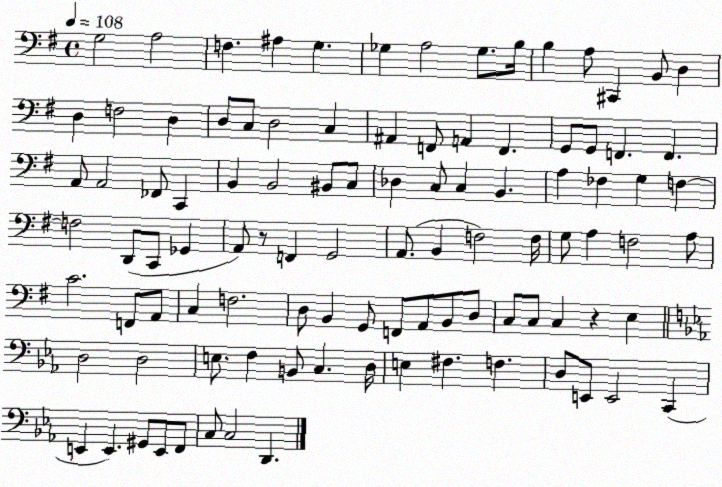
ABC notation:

X:1
T:
M:C
L:1/8
Q:1/4=108
K:G clef=bass
G,4 A,4 | =F,3 ^A,2 G,3 | _G,2 A,4 _G,3/2 B,/2 | B,2 A, ^C,,2 B,, D,2 |
D,2 =F,4 D,2 | D, C, D,4 C,2 | ^A,,2 =F,, =A,,2 =F,,3 | G,, G,, =F,,3 =F,,3 |
A,, A,,4 _F,, C,,2 | B,,2 B,,4 ^B,, C, | _D,2 C, C,2 B,,3 | A,2 _F,2 G,2 =F,2- |
=F,4 (D,, C,, _G,,2 | A,,) z =F,,2 G,,4 | (A,,3/2 B,,2 =F,4) =F,/2 | G, A,2 =F,4 A, |
C6 =F,, A,, | C,2 =F,6 | D, B,,2 G,, =F,, A,, B,, D, | C, C, C,2 z2 E,2 ||
K:Eb clef=bass
D,4 D,4 | =E,3/2 F,2 =B,, C,3 D,/2 | =E,2 ^F,3 =F,3 | D, =E,, =E,,4 (C,,2 |
=E,,2 =E,,3) ^G,, =E,, F,, | C, C,4 D,,3 |]